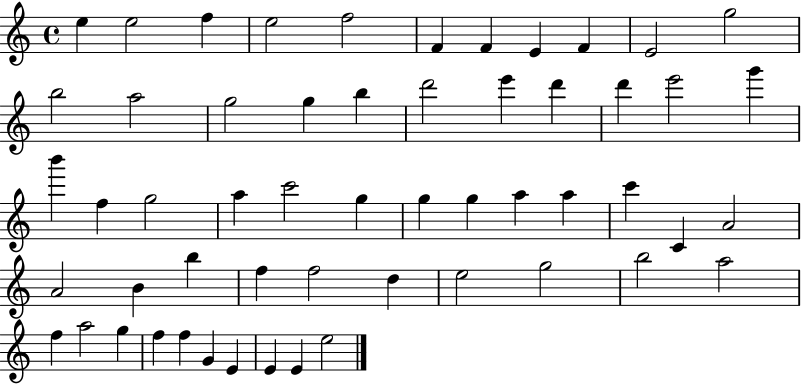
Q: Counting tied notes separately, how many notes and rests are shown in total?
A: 55